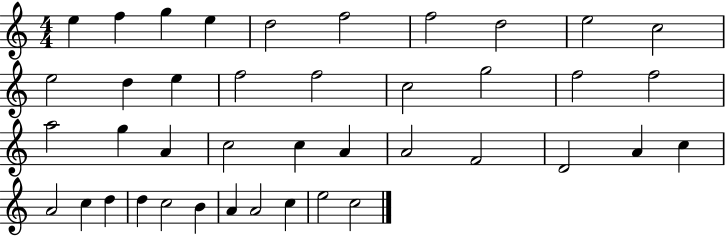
{
  \clef treble
  \numericTimeSignature
  \time 4/4
  \key c \major
  e''4 f''4 g''4 e''4 | d''2 f''2 | f''2 d''2 | e''2 c''2 | \break e''2 d''4 e''4 | f''2 f''2 | c''2 g''2 | f''2 f''2 | \break a''2 g''4 a'4 | c''2 c''4 a'4 | a'2 f'2 | d'2 a'4 c''4 | \break a'2 c''4 d''4 | d''4 c''2 b'4 | a'4 a'2 c''4 | e''2 c''2 | \break \bar "|."
}